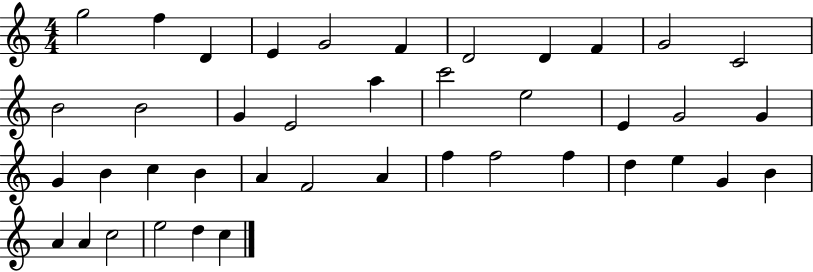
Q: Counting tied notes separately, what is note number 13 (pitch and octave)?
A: B4